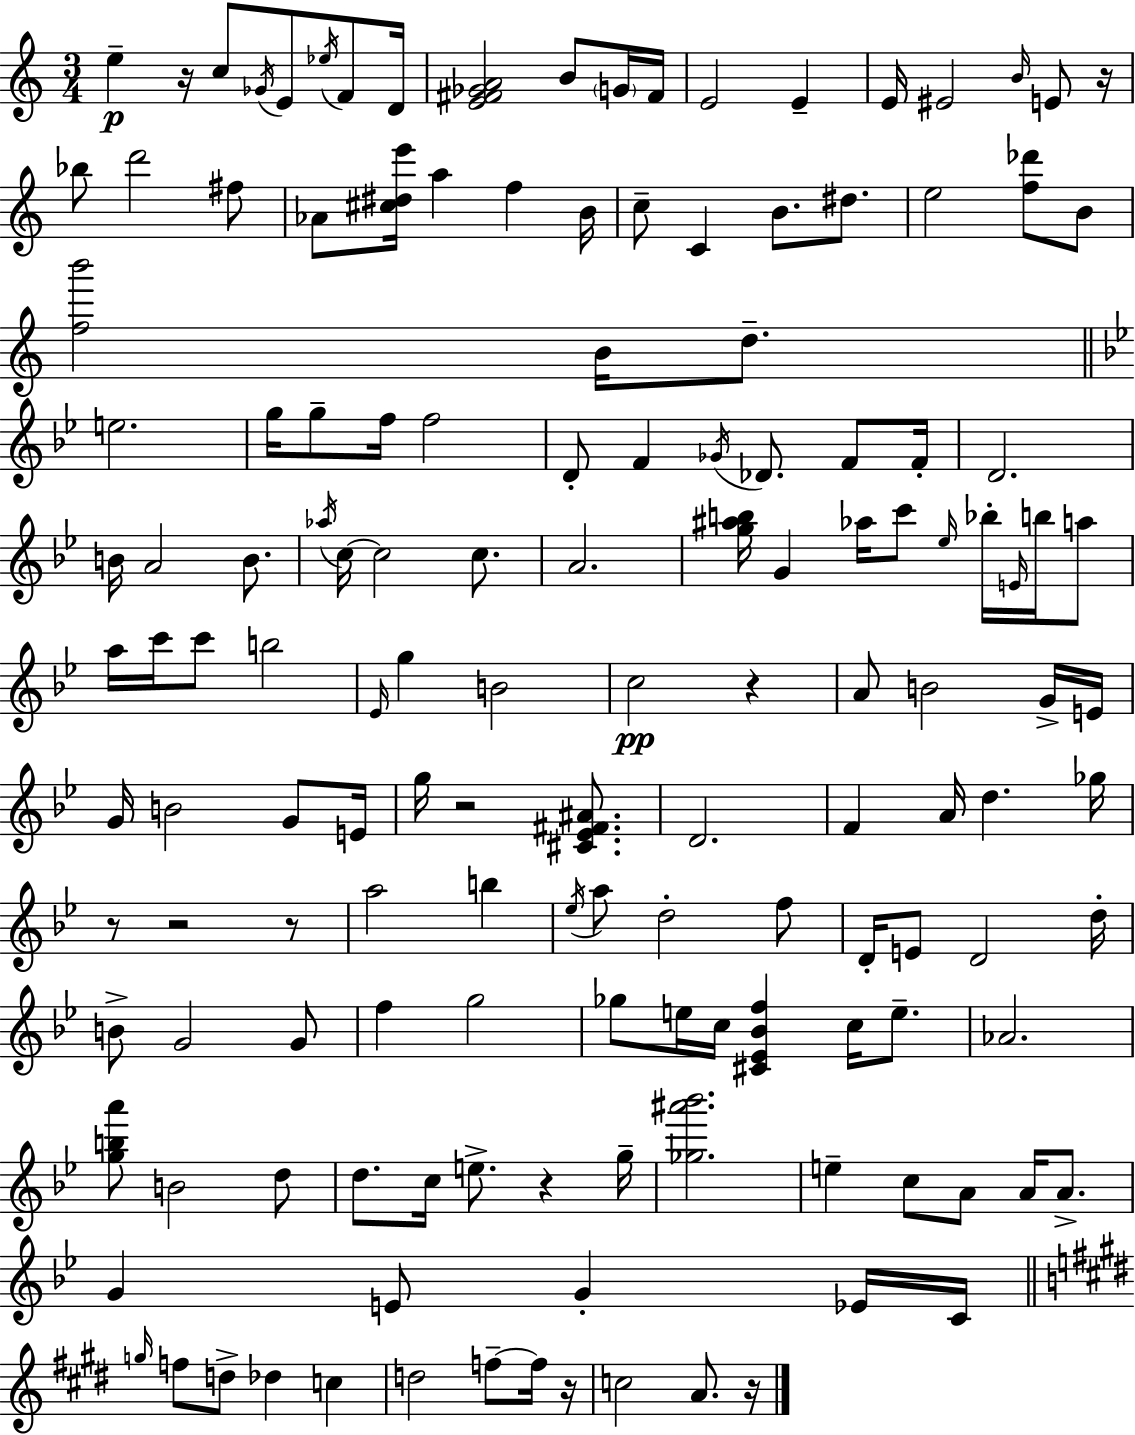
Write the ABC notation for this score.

X:1
T:
M:3/4
L:1/8
K:Am
!p!!tenuto!e2 z/2 c {/_G/2} E {/_e/2} F D/2 | [E^F_GA]4 B =G/2 ^F/2 | E4 !tenuto!E2 | E/2 ^E4 {B/2} =E z/2 |
_b d'4 ^f | _A [^c^de']/2 =a2 f2 B/2 | !tenuto!c C2 B3/2 ^d3/2 | e4 [f_d'] B |
[fb']4 B/2 !tenuto!d3/2 ||
K:Bb
=e6 | g/2 !tenuto!g f/2 f4 | .D F2 {/_G/2} _D3/2 F .F/2 | D6 |
=B/2 A4 =B3/2 | {/_a/2} c/2- c4 c3/2 | A6 | [g^a=b]/2 G2 _a/2 c' {e/2} ._b/2 {=E/2} =b/2 =a |
a/2 c'/2 c' =b4 | {E/2} g2 =B4 | !pp!c4 z2 | A =B4 !accent!G/2 =E/2 |
G/2 =B4 G =E/2 | g/2 z4 [^CE^F^A]3/2 | D6 | F2 A/2 d3 _g/2 |
z z4 z | a4 =b2 | {/e/2} a .d4 f | .D/2 =E D4 .d/2 |
!accent!=B G4 G | f2 g4 | _g =e/2 c/2 [^C_EBf]2 =c/2 !tenuto!=e3/2 | _A6 |
[g=ba'] =B4 d | d3/2 c/2 !accent!=e3/2 z2 !tenuto!g/2 | [_g^a'b']6 | !tenuto!=e2 c A A/2 !accent!A3/2 |
G2 =E .G2 _E/2 C/2 ||
K:E
{=g/2} =f !accent!=d _d2 =c2 | =d4 !tenuto!=f- =f/2 z/2 | =c4 A3/2 z/2 |]